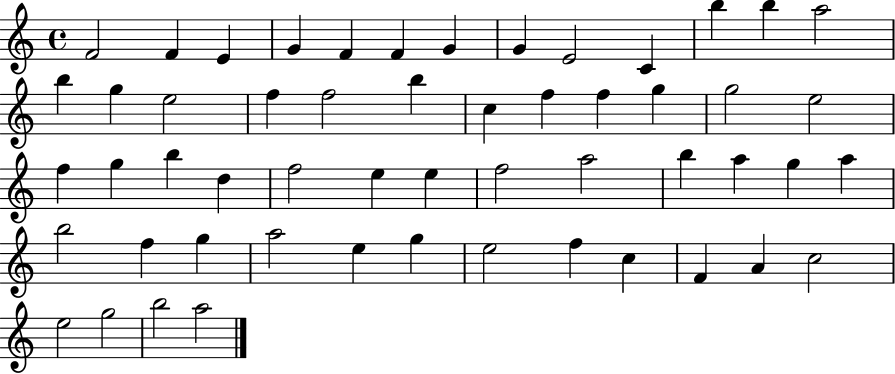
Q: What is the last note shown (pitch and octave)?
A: A5